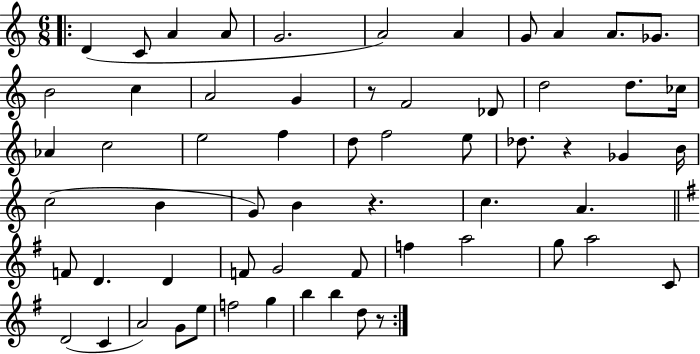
{
  \clef treble
  \numericTimeSignature
  \time 6/8
  \key c \major
  \repeat volta 2 { \bar ".|:" d'4( c'8 a'4 a'8 | g'2. | a'2) a'4 | g'8 a'4 a'8. ges'8. | \break b'2 c''4 | a'2 g'4 | r8 f'2 des'8 | d''2 d''8. ces''16 | \break aes'4 c''2 | e''2 f''4 | d''8 f''2 e''8 | des''8. r4 ges'4 b'16 | \break c''2( b'4 | g'8) b'4 r4. | c''4. a'4. | \bar "||" \break \key g \major f'8 d'4. d'4 | f'8 g'2 f'8 | f''4 a''2 | g''8 a''2 c'8 | \break d'2( c'4 | a'2) g'8 e''8 | f''2 g''4 | b''4 b''4 d''8 r8 | \break }
}